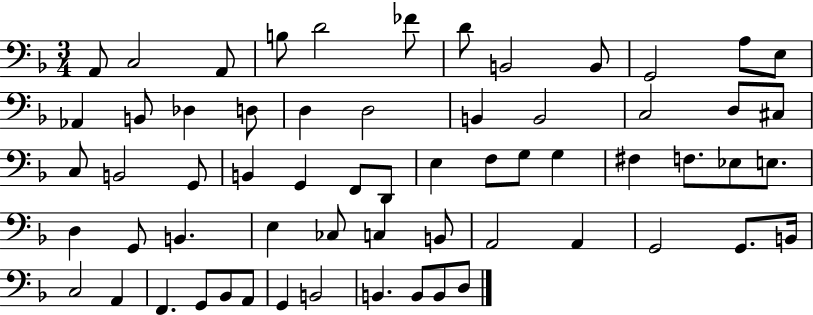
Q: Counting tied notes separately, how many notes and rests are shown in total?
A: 62